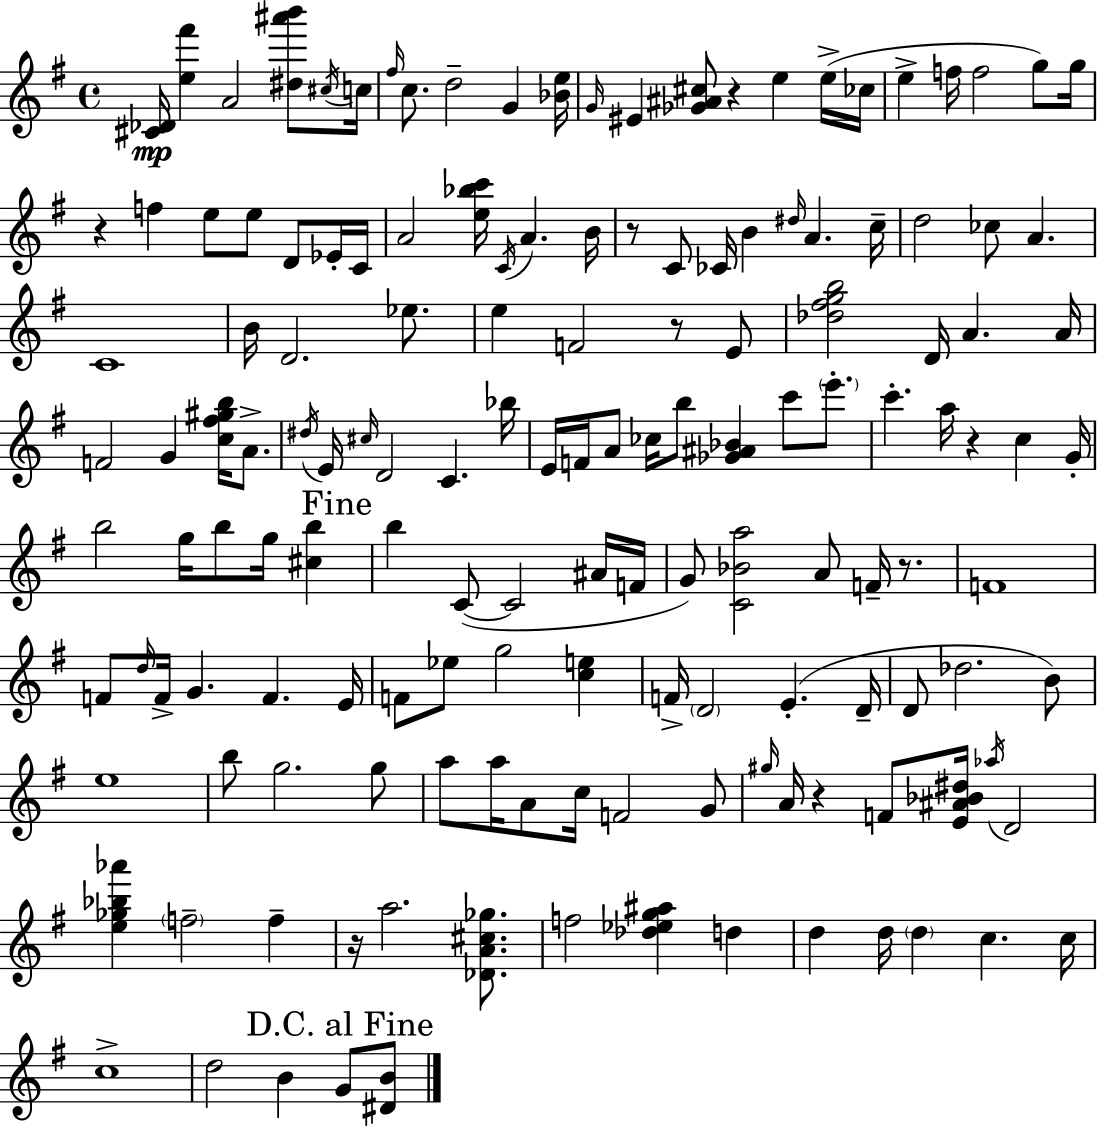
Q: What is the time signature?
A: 4/4